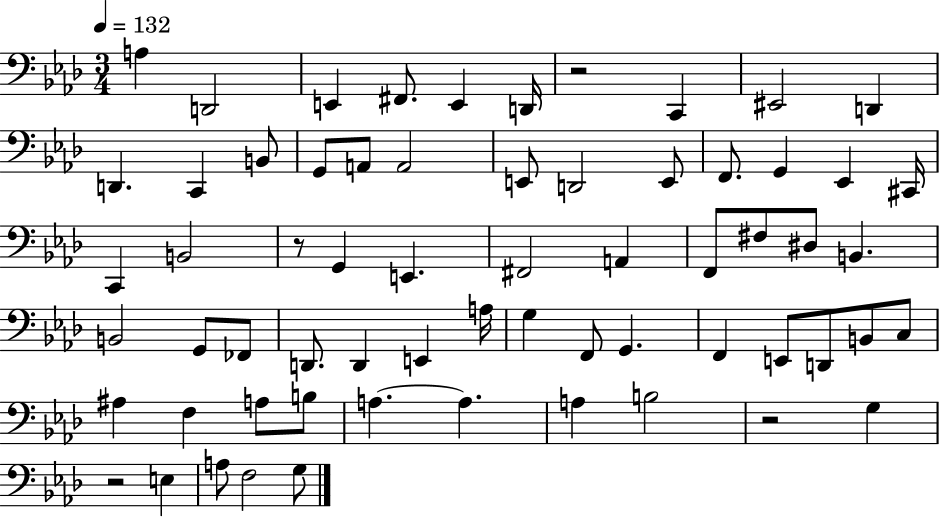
{
  \clef bass
  \numericTimeSignature
  \time 3/4
  \key aes \major
  \tempo 4 = 132
  a4 d,2 | e,4 fis,8. e,4 d,16 | r2 c,4 | eis,2 d,4 | \break d,4. c,4 b,8 | g,8 a,8 a,2 | e,8 d,2 e,8 | f,8. g,4 ees,4 cis,16 | \break c,4 b,2 | r8 g,4 e,4. | fis,2 a,4 | f,8 fis8 dis8 b,4. | \break b,2 g,8 fes,8 | d,8. d,4 e,4 a16 | g4 f,8 g,4. | f,4 e,8 d,8 b,8 c8 | \break ais4 f4 a8 b8 | a4.~ a4. | a4 b2 | r2 g4 | \break r2 e4 | a8 f2 g8 | \bar "|."
}